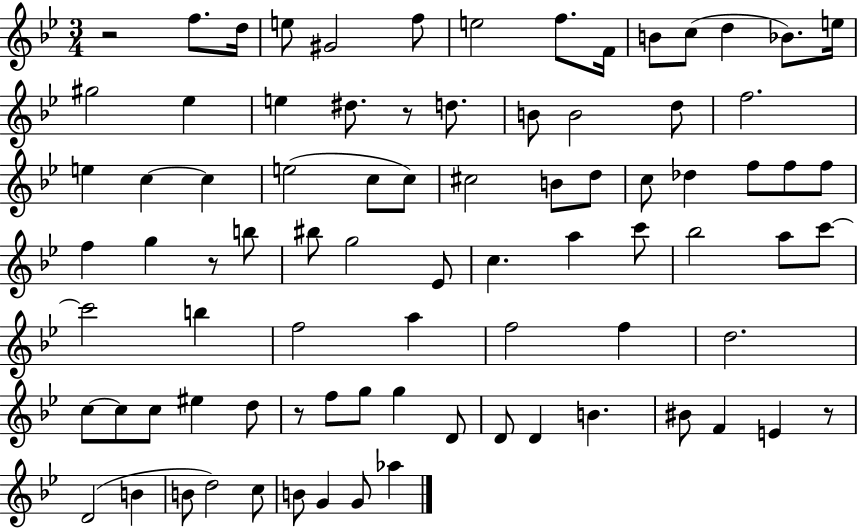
R/h F5/e. D5/s E5/e G#4/h F5/e E5/h F5/e. F4/s B4/e C5/e D5/q Bb4/e. E5/s G#5/h Eb5/q E5/q D#5/e. R/e D5/e. B4/e B4/h D5/e F5/h. E5/q C5/q C5/q E5/h C5/e C5/e C#5/h B4/e D5/e C5/e Db5/q F5/e F5/e F5/e F5/q G5/q R/e B5/e B#5/e G5/h Eb4/e C5/q. A5/q C6/e Bb5/h A5/e C6/e C6/h B5/q F5/h A5/q F5/h F5/q D5/h. C5/e C5/e C5/e E#5/q D5/e R/e F5/e G5/e G5/q D4/e D4/e D4/q B4/q. B#4/e F4/q E4/q R/e D4/h B4/q B4/e D5/h C5/e B4/e G4/q G4/e Ab5/q